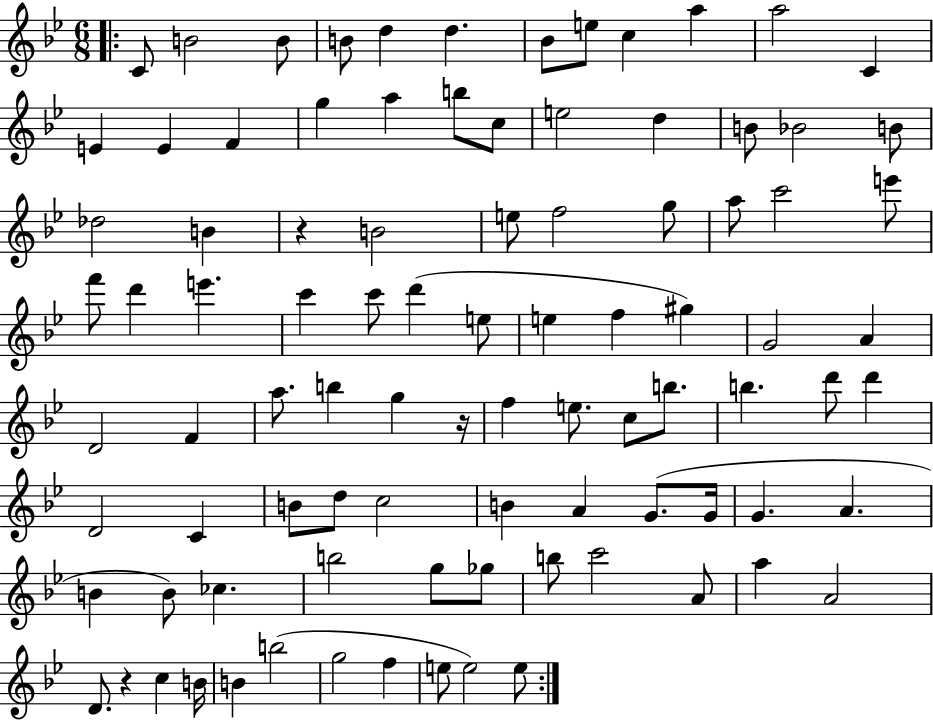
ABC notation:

X:1
T:
M:6/8
L:1/8
K:Bb
|: C =B4 =B | =B d2 d3 | B =e c2 a2 | a4 C2 |
=E2 =E2 F2 | g2 a2 =b c | =e4 d2 | =B _B4 =B |
_d4 =B2 | z2 =B4 | =e f4 g | a c'4 =e' |
f' d'2 =e'3 | c'2 c' (d'2 =e | =e2 f2 ^g2) | G4 A2 |
D4 F2 | a3/2 =b2 g2 z/2 | f2 =e3/2 c =b3/2 | =b3 d' d'2 |
D4 C2 | =B d c4 | =B2 A2 (G3/2 G/2 | G3 A3 |
=B2 =B) _c3 | =b4 g _g | =b c'4 A | a2 A4 |
D3/2 z2 c2 =B/2 | =B2 (=b4 | g4 f2 | =e =e4) =e :|